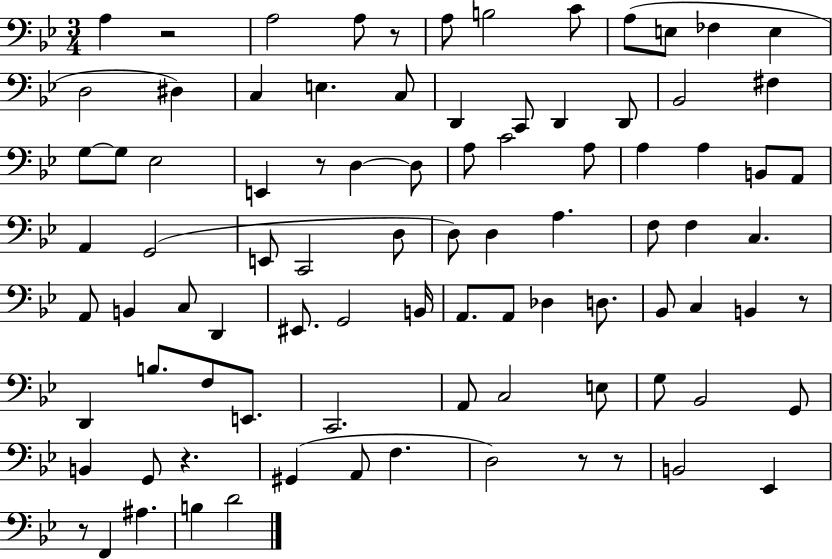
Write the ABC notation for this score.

X:1
T:
M:3/4
L:1/8
K:Bb clef=bass
A,2 z4 | A,4 A, z | A, =B,4 C | (A, =E, _F,2 =E,2 |
D,4 ^D,2) | C,2 =E,3 C, | D,,2 C,, D,,2 D,, | B,,4 ^F,2 |
G,- G, E,4 | =E,,2 z D,2- D, | A, C4 A, | A,2 A,2 =B,, A,, |
A,,2 (G,,4 | =E,, C,,4 D, | D,) D,2 A,3 | F, F,2 C,3 |
A,, =B,,2 C, D,,2 | ^E,,3/2 G,,4 =B,,/2 | A,,3/2 A,, _D,2 =D,3/2 | B,, C,2 =B,,2 z |
D,,2 =B,3/2 F, =E,,3/2 | C,,6 | A,, C,4 =E, | G, B,,4 G,, |
=B,,2 G,, z3 | (^G,,2 A,, F,3 | D,4) z z | =B,,4 E,,2 |
z F,,2 ^A,3 | =B,2 D4 |]